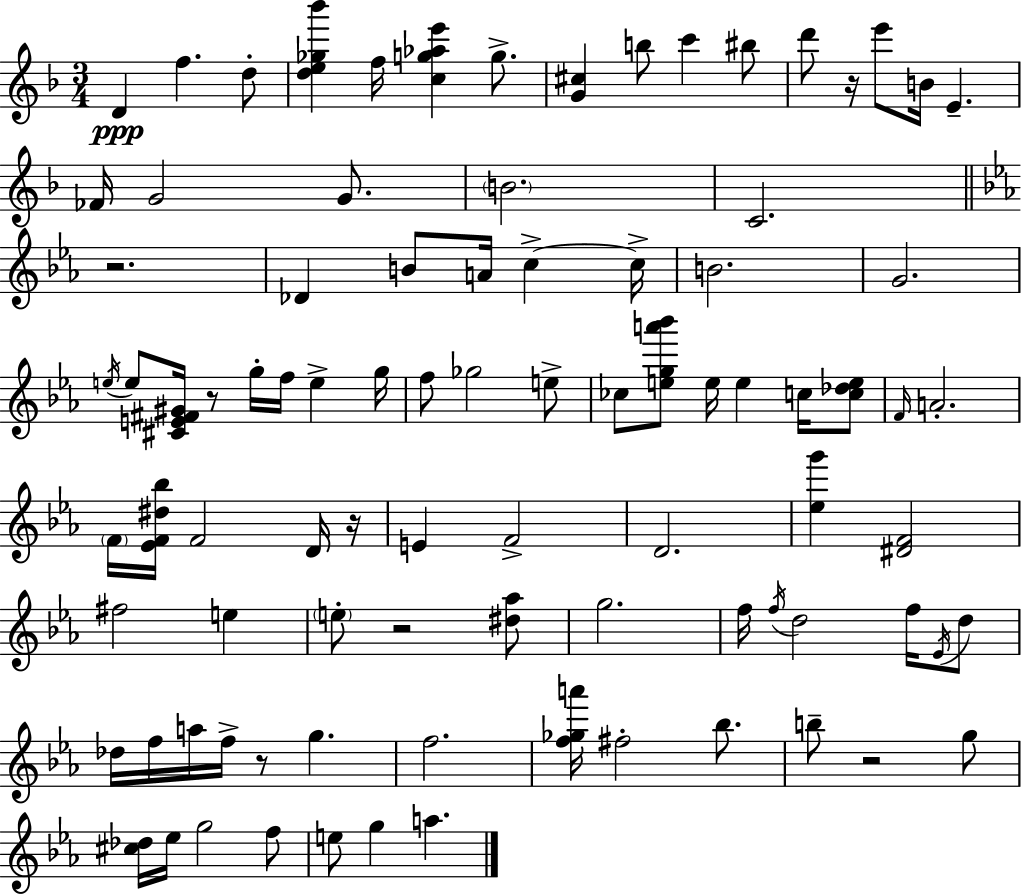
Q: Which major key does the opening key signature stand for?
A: F major